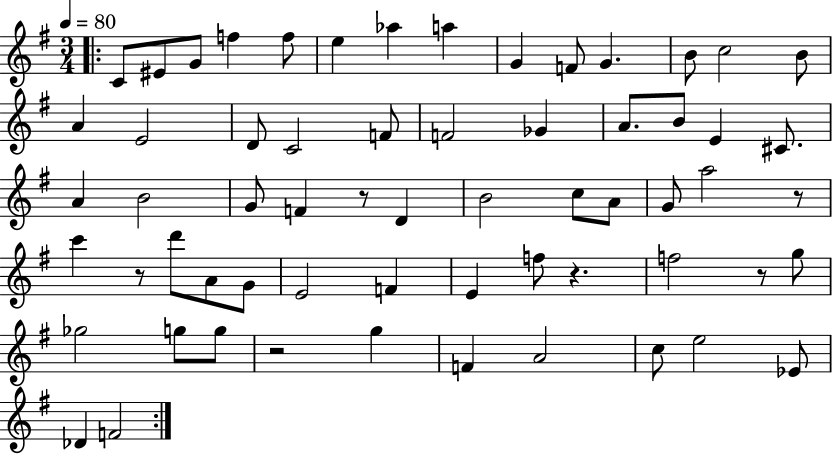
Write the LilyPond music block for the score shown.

{
  \clef treble
  \numericTimeSignature
  \time 3/4
  \key g \major
  \tempo 4 = 80
  \repeat volta 2 { \bar ".|:" c'8 eis'8 g'8 f''4 f''8 | e''4 aes''4 a''4 | g'4 f'8 g'4. | b'8 c''2 b'8 | \break a'4 e'2 | d'8 c'2 f'8 | f'2 ges'4 | a'8. b'8 e'4 cis'8. | \break a'4 b'2 | g'8 f'4 r8 d'4 | b'2 c''8 a'8 | g'8 a''2 r8 | \break c'''4 r8 d'''8 a'8 g'8 | e'2 f'4 | e'4 f''8 r4. | f''2 r8 g''8 | \break ges''2 g''8 g''8 | r2 g''4 | f'4 a'2 | c''8 e''2 ees'8 | \break des'4 f'2 | }
}